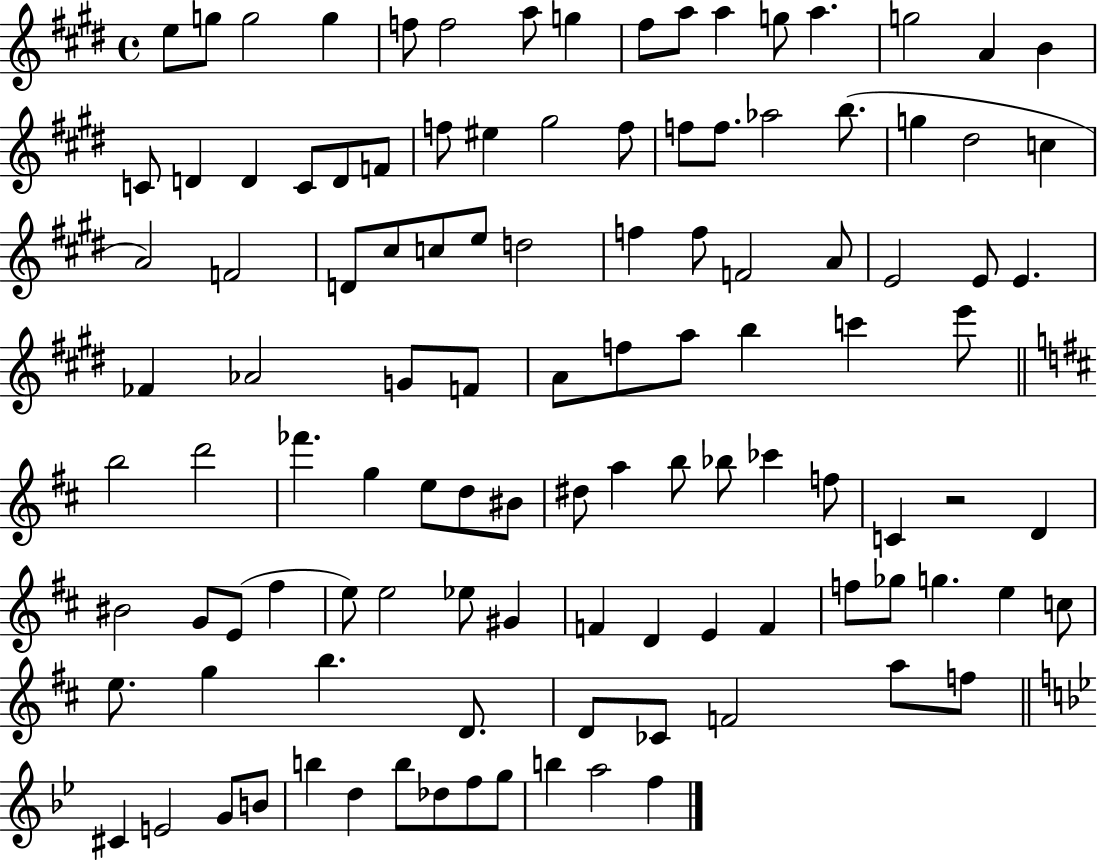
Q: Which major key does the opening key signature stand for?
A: E major